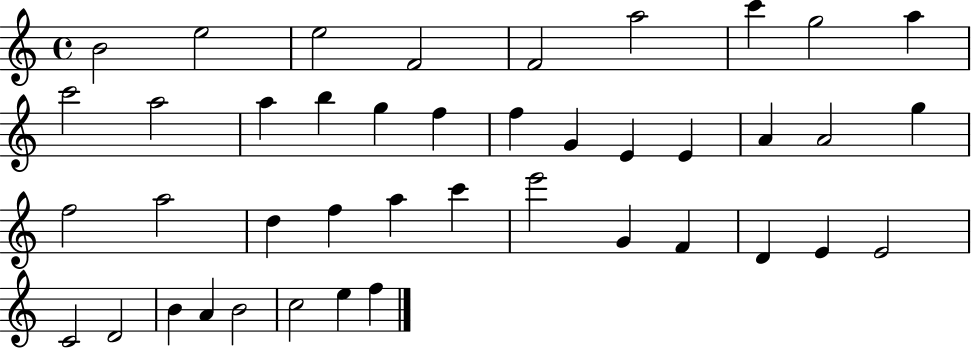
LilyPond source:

{
  \clef treble
  \time 4/4
  \defaultTimeSignature
  \key c \major
  b'2 e''2 | e''2 f'2 | f'2 a''2 | c'''4 g''2 a''4 | \break c'''2 a''2 | a''4 b''4 g''4 f''4 | f''4 g'4 e'4 e'4 | a'4 a'2 g''4 | \break f''2 a''2 | d''4 f''4 a''4 c'''4 | e'''2 g'4 f'4 | d'4 e'4 e'2 | \break c'2 d'2 | b'4 a'4 b'2 | c''2 e''4 f''4 | \bar "|."
}